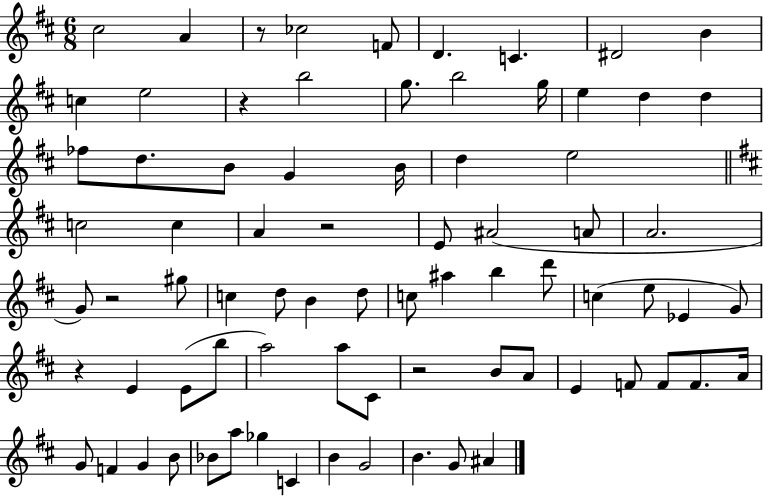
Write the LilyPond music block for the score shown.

{
  \clef treble
  \numericTimeSignature
  \time 6/8
  \key d \major
  cis''2 a'4 | r8 ces''2 f'8 | d'4. c'4. | dis'2 b'4 | \break c''4 e''2 | r4 b''2 | g''8. b''2 g''16 | e''4 d''4 d''4 | \break fes''8 d''8. b'8 g'4 b'16 | d''4 e''2 | \bar "||" \break \key b \minor c''2 c''4 | a'4 r2 | e'8 ais'2( a'8 | a'2. | \break g'8) r2 gis''8 | c''4 d''8 b'4 d''8 | c''8 ais''4 b''4 d'''8 | c''4( e''8 ees'4 g'8) | \break r4 e'4 e'8( b''8 | a''2) a''8 cis'8 | r2 b'8 a'8 | e'4 f'8 f'8 f'8. a'16 | \break g'8 f'4 g'4 b'8 | bes'8 a''8 ges''4 c'4 | b'4 g'2 | b'4. g'8 ais'4 | \break \bar "|."
}